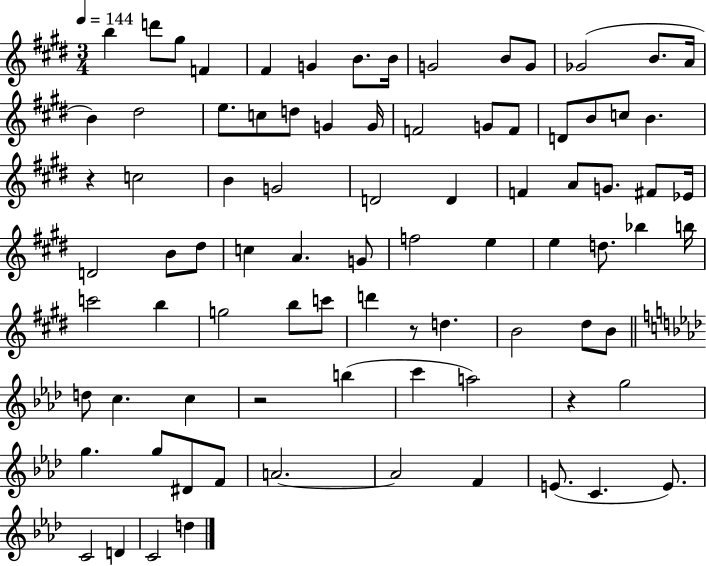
{
  \clef treble
  \numericTimeSignature
  \time 3/4
  \key e \major
  \tempo 4 = 144
  b''4 d'''8 gis''8 f'4 | fis'4 g'4 b'8. b'16 | g'2 b'8 g'8 | ges'2( b'8. a'16 | \break b'4) dis''2 | e''8. c''8 d''8 g'4 g'16 | f'2 g'8 f'8 | d'8 b'8 c''8 b'4. | \break r4 c''2 | b'4 g'2 | d'2 d'4 | f'4 a'8 g'8. fis'8 ees'16 | \break d'2 b'8 dis''8 | c''4 a'4. g'8 | f''2 e''4 | e''4 d''8. bes''4 b''16 | \break c'''2 b''4 | g''2 b''8 c'''8 | d'''4 r8 d''4. | b'2 dis''8 b'8 | \break \bar "||" \break \key f \minor d''8 c''4. c''4 | r2 b''4( | c'''4 a''2) | r4 g''2 | \break g''4. g''8 dis'8 f'8 | a'2.~ | a'2 f'4 | e'8.( c'4. e'8.) | \break c'2 d'4 | c'2 d''4 | \bar "|."
}